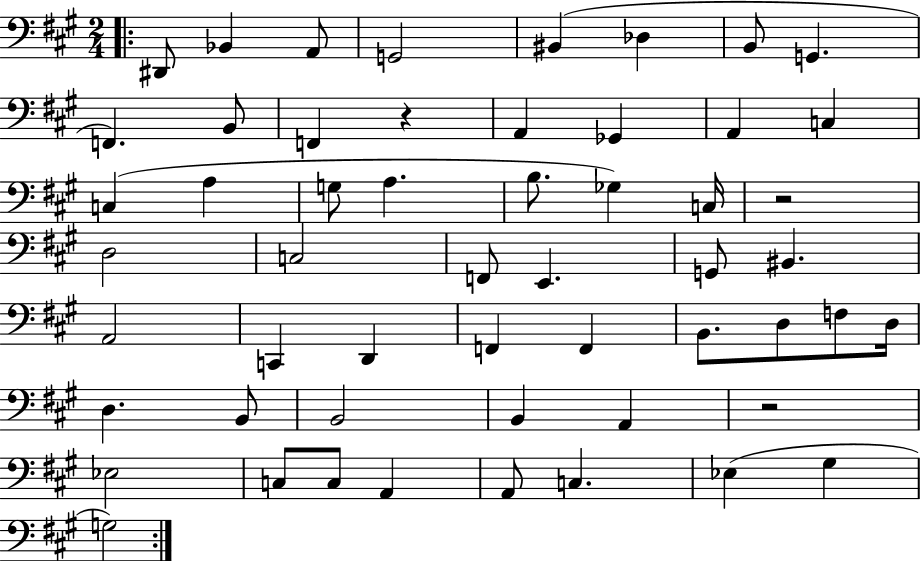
{
  \clef bass
  \numericTimeSignature
  \time 2/4
  \key a \major
  \repeat volta 2 { \bar ".|:" dis,8 bes,4 a,8 | g,2 | bis,4( des4 | b,8 g,4. | \break f,4.) b,8 | f,4 r4 | a,4 ges,4 | a,4 c4 | \break c4( a4 | g8 a4. | b8. ges4) c16 | r2 | \break d2 | c2 | f,8 e,4. | g,8 bis,4. | \break a,2 | c,4 d,4 | f,4 f,4 | b,8. d8 f8 d16 | \break d4. b,8 | b,2 | b,4 a,4 | r2 | \break ees2 | c8 c8 a,4 | a,8 c4. | ees4( gis4 | \break g2) | }
}